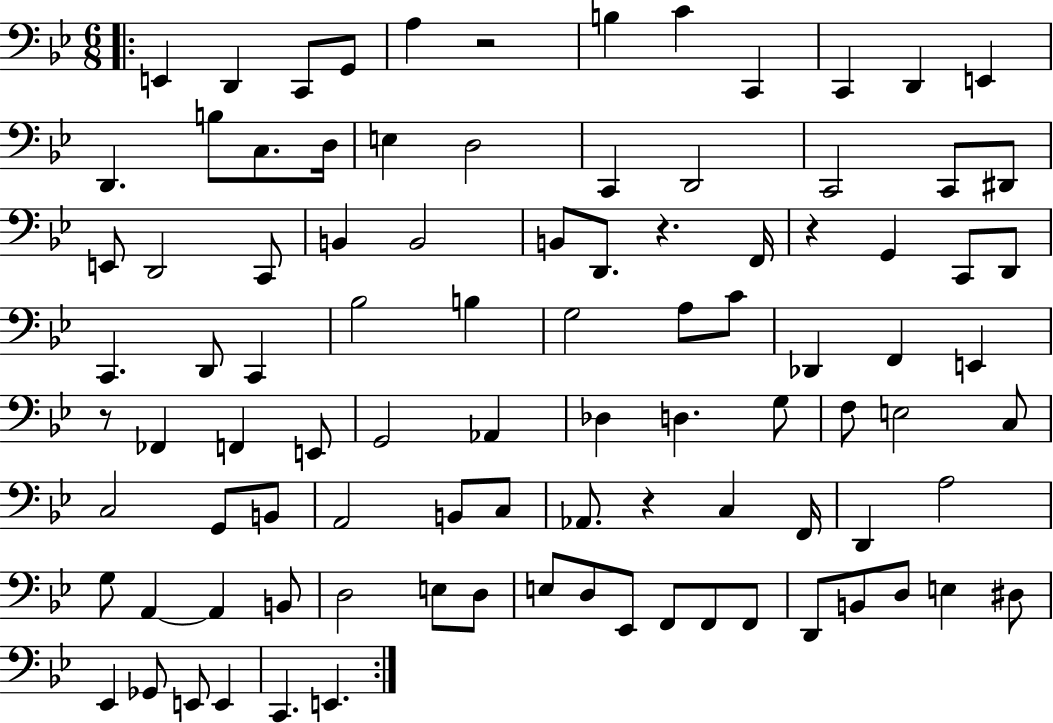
E2/q D2/q C2/e G2/e A3/q R/h B3/q C4/q C2/q C2/q D2/q E2/q D2/q. B3/e C3/e. D3/s E3/q D3/h C2/q D2/h C2/h C2/e D#2/e E2/e D2/h C2/e B2/q B2/h B2/e D2/e. R/q. F2/s R/q G2/q C2/e D2/e C2/q. D2/e C2/q Bb3/h B3/q G3/h A3/e C4/e Db2/q F2/q E2/q R/e Fb2/q F2/q E2/e G2/h Ab2/q Db3/q D3/q. G3/e F3/e E3/h C3/e C3/h G2/e B2/e A2/h B2/e C3/e Ab2/e. R/q C3/q F2/s D2/q A3/h G3/e A2/q A2/q B2/e D3/h E3/e D3/e E3/e D3/e Eb2/e F2/e F2/e F2/e D2/e B2/e D3/e E3/q D#3/e Eb2/q Gb2/e E2/e E2/q C2/q. E2/q.